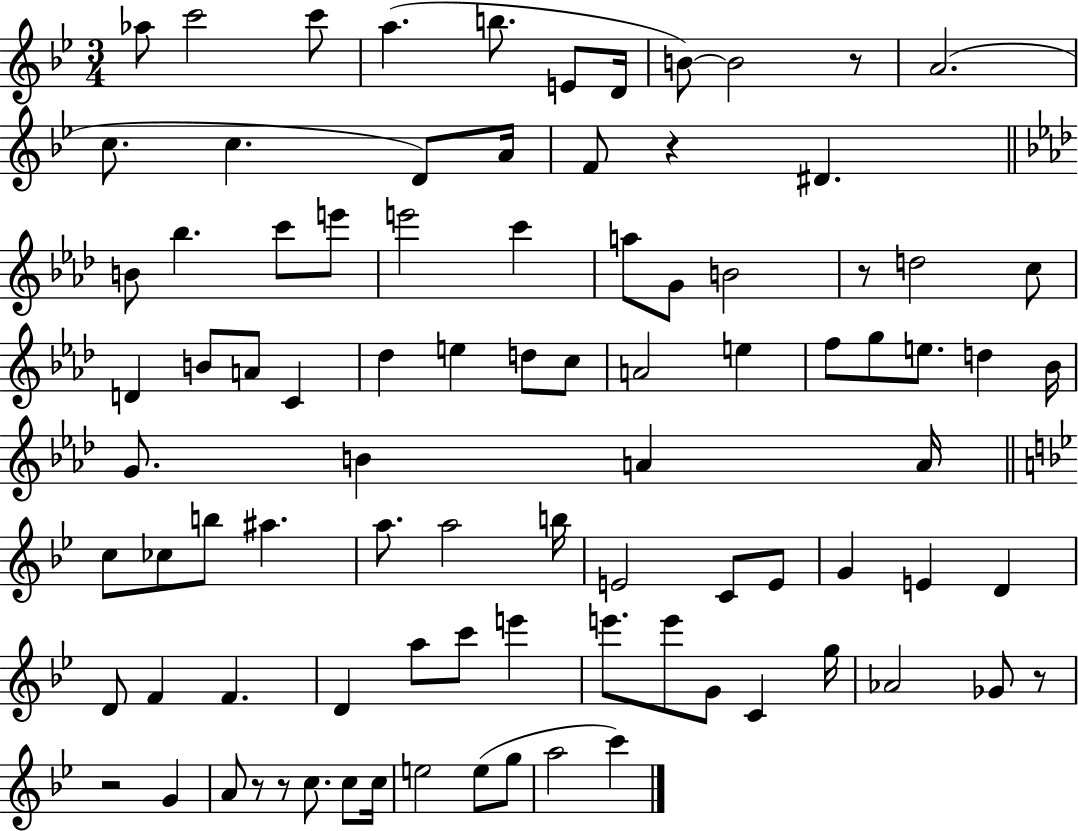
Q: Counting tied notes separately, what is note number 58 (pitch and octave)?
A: E4